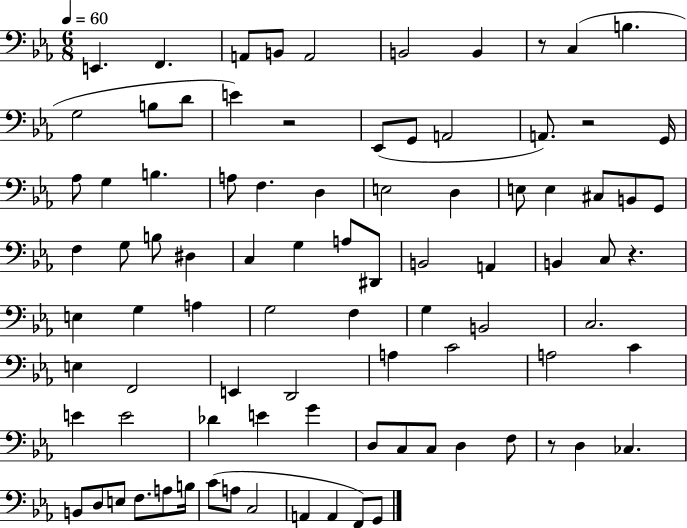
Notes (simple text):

E2/q. F2/q. A2/e B2/e A2/h B2/h B2/q R/e C3/q B3/q. G3/h B3/e D4/e E4/q R/h Eb2/e G2/e A2/h A2/e. R/h G2/s Ab3/e G3/q B3/q. A3/e F3/q. D3/q E3/h D3/q E3/e E3/q C#3/e B2/e G2/e F3/q G3/e B3/e D#3/q C3/q G3/q A3/e D#2/e B2/h A2/q B2/q C3/e R/q. E3/q G3/q A3/q G3/h F3/q G3/q B2/h C3/h. E3/q F2/h E2/q D2/h A3/q C4/h A3/h C4/q E4/q E4/h Db4/q E4/q G4/q D3/e C3/e C3/e D3/q F3/e R/e D3/q Cb3/q. B2/e D3/e E3/e F3/e. A3/e B3/s C4/e A3/e C3/h A2/q A2/q F2/e G2/e